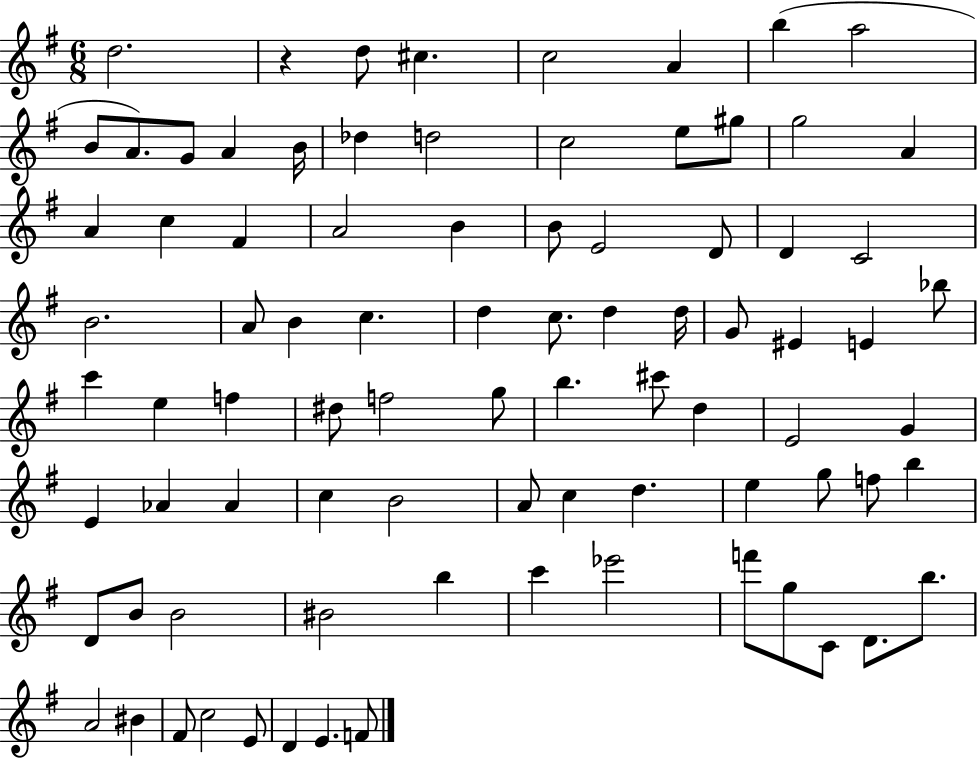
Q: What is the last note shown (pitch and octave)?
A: F4